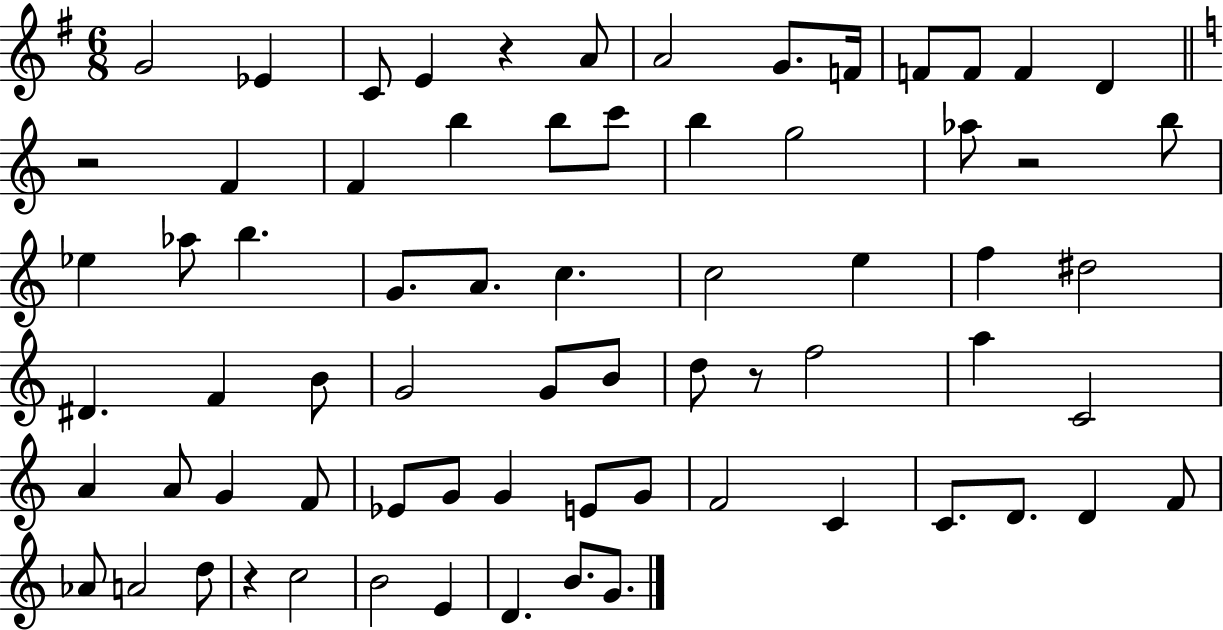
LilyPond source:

{
  \clef treble
  \numericTimeSignature
  \time 6/8
  \key g \major
  g'2 ees'4 | c'8 e'4 r4 a'8 | a'2 g'8. f'16 | f'8 f'8 f'4 d'4 | \break \bar "||" \break \key a \minor r2 f'4 | f'4 b''4 b''8 c'''8 | b''4 g''2 | aes''8 r2 b''8 | \break ees''4 aes''8 b''4. | g'8. a'8. c''4. | c''2 e''4 | f''4 dis''2 | \break dis'4. f'4 b'8 | g'2 g'8 b'8 | d''8 r8 f''2 | a''4 c'2 | \break a'4 a'8 g'4 f'8 | ees'8 g'8 g'4 e'8 g'8 | f'2 c'4 | c'8. d'8. d'4 f'8 | \break aes'8 a'2 d''8 | r4 c''2 | b'2 e'4 | d'4. b'8. g'8. | \break \bar "|."
}